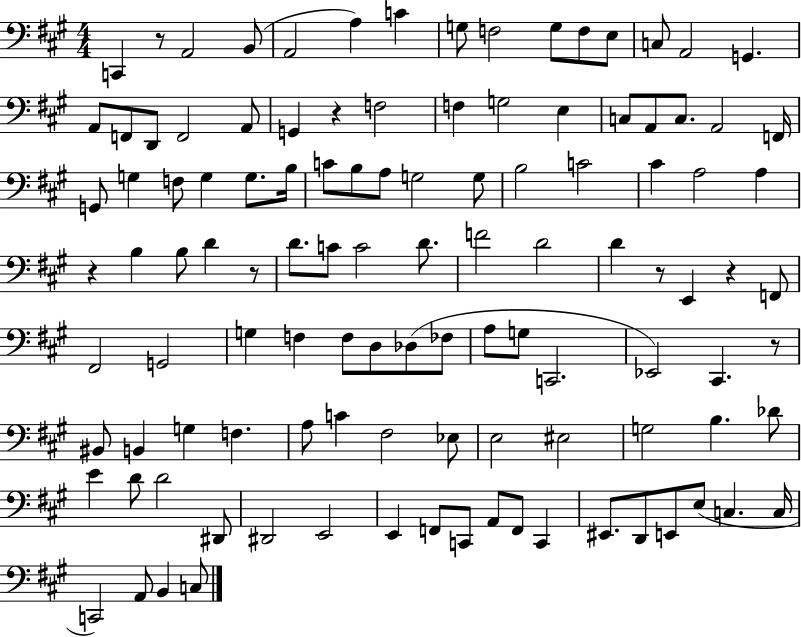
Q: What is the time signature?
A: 4/4